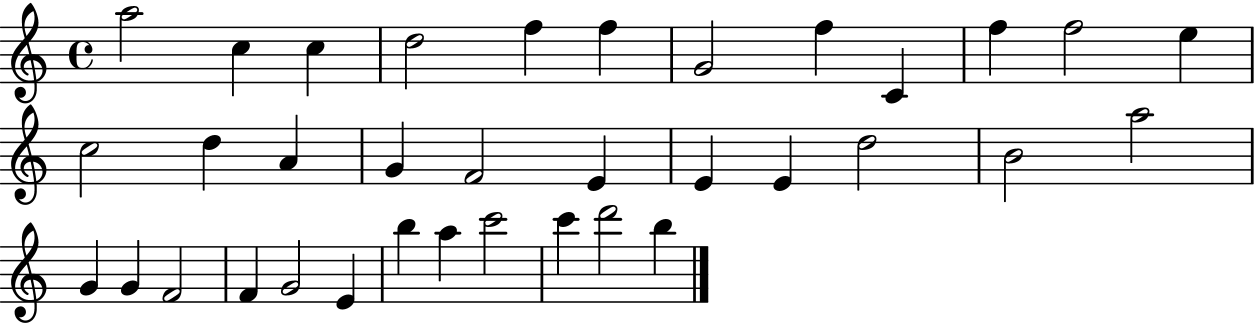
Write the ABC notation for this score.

X:1
T:
M:C
L:1/8
K:C
a4 c2 c2 | d4 f2 f2 | G4 f2 C2 | f2 f4 e2 |
c4 d2 A2 | G2 F4 E2 | E2 E2 d4 | B4 a4 |
G2 G2 F4 | F2 G4 E2 | b2 a2 c'4 | c'2 d'4 b2 |]